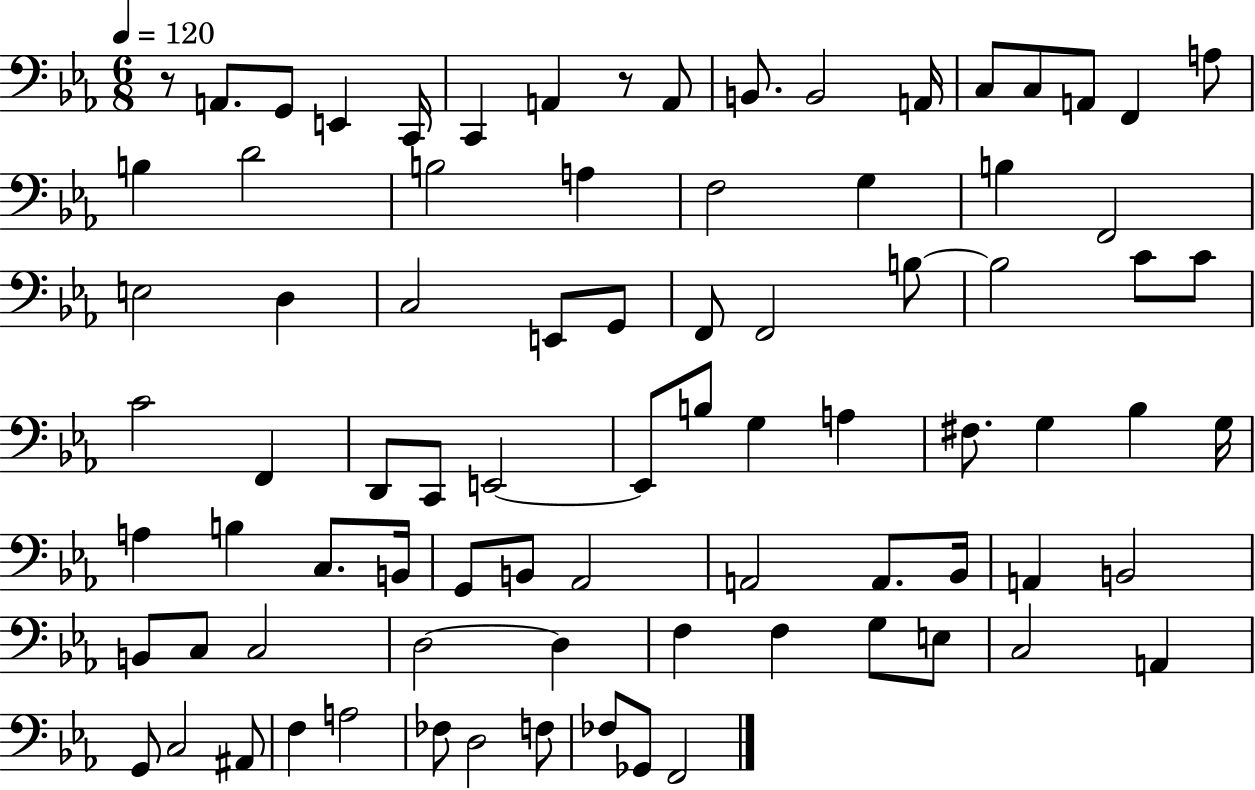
{
  \clef bass
  \numericTimeSignature
  \time 6/8
  \key ees \major
  \tempo 4 = 120
  r8 a,8. g,8 e,4 c,16 | c,4 a,4 r8 a,8 | b,8. b,2 a,16 | c8 c8 a,8 f,4 a8 | \break b4 d'2 | b2 a4 | f2 g4 | b4 f,2 | \break e2 d4 | c2 e,8 g,8 | f,8 f,2 b8~ | b2 c'8 c'8 | \break c'2 f,4 | d,8 c,8 e,2~ | e,8 b8 g4 a4 | fis8. g4 bes4 g16 | \break a4 b4 c8. b,16 | g,8 b,8 aes,2 | a,2 a,8. bes,16 | a,4 b,2 | \break b,8 c8 c2 | d2~ d4 | f4 f4 g8 e8 | c2 a,4 | \break g,8 c2 ais,8 | f4 a2 | fes8 d2 f8 | fes8 ges,8 f,2 | \break \bar "|."
}